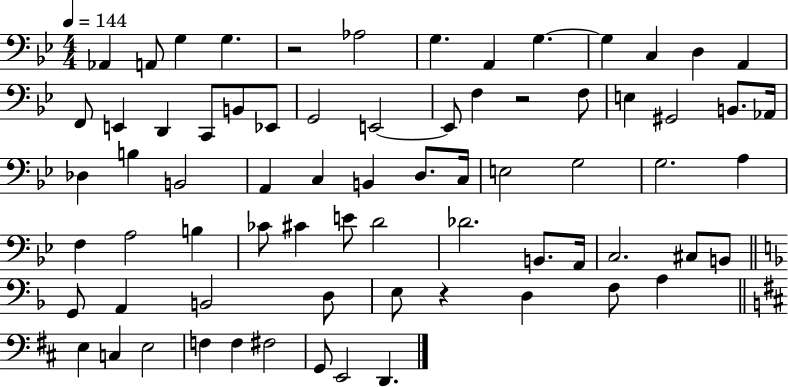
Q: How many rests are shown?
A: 3